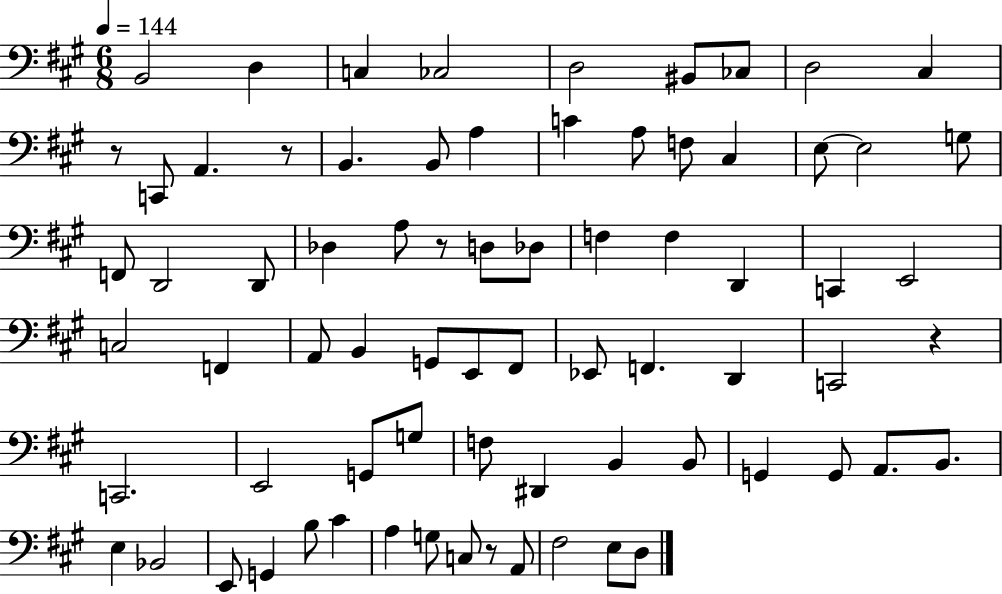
B2/h D3/q C3/q Cb3/h D3/h B#2/e Cb3/e D3/h C#3/q R/e C2/e A2/q. R/e B2/q. B2/e A3/q C4/q A3/e F3/e C#3/q E3/e E3/h G3/e F2/e D2/h D2/e Db3/q A3/e R/e D3/e Db3/e F3/q F3/q D2/q C2/q E2/h C3/h F2/q A2/e B2/q G2/e E2/e F#2/e Eb2/e F2/q. D2/q C2/h R/q C2/h. E2/h G2/e G3/e F3/e D#2/q B2/q B2/e G2/q G2/e A2/e. B2/e. E3/q Bb2/h E2/e G2/q B3/e C#4/q A3/q G3/e C3/e R/e A2/e F#3/h E3/e D3/e